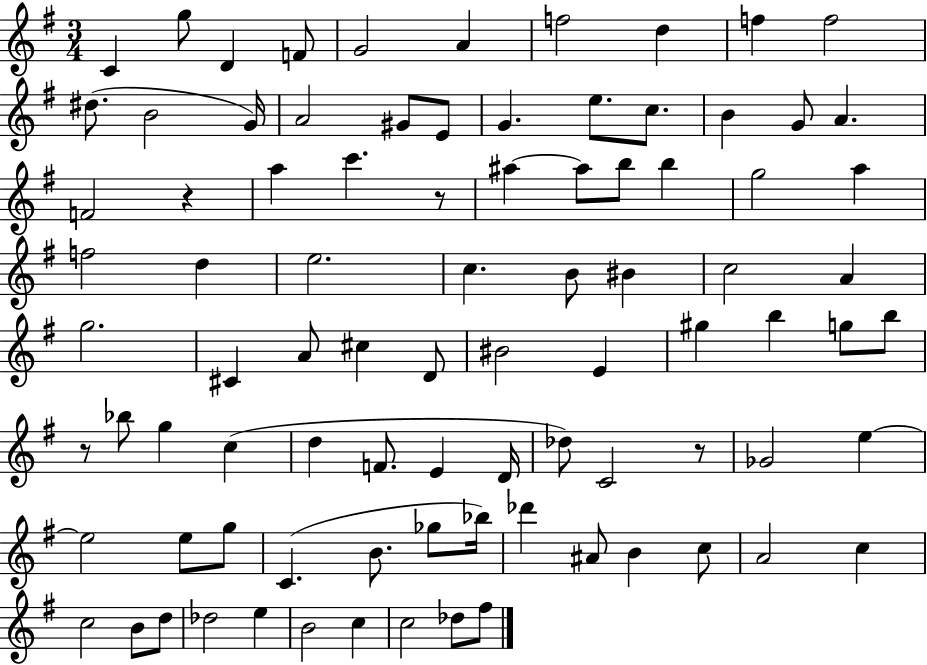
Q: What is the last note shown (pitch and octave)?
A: F#5